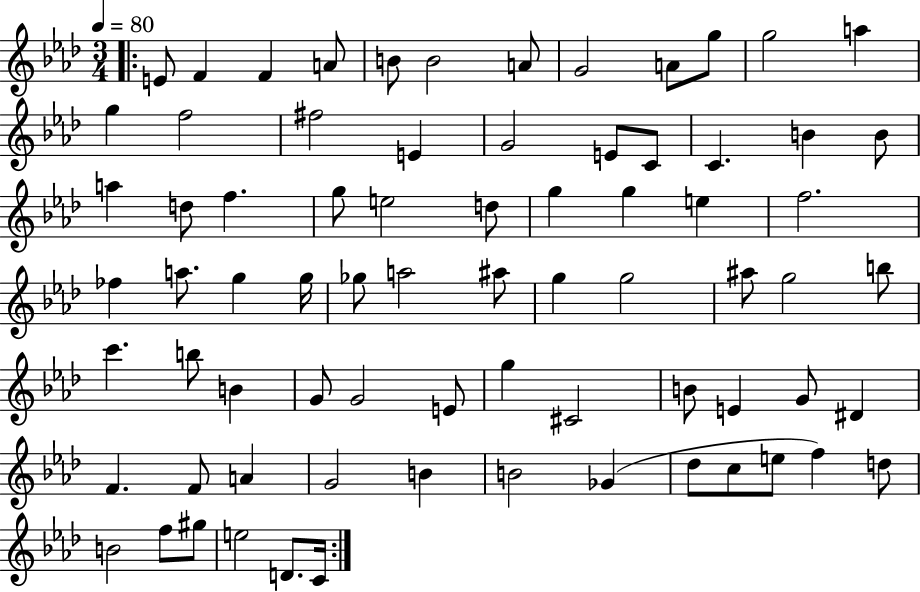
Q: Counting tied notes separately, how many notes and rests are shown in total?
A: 74